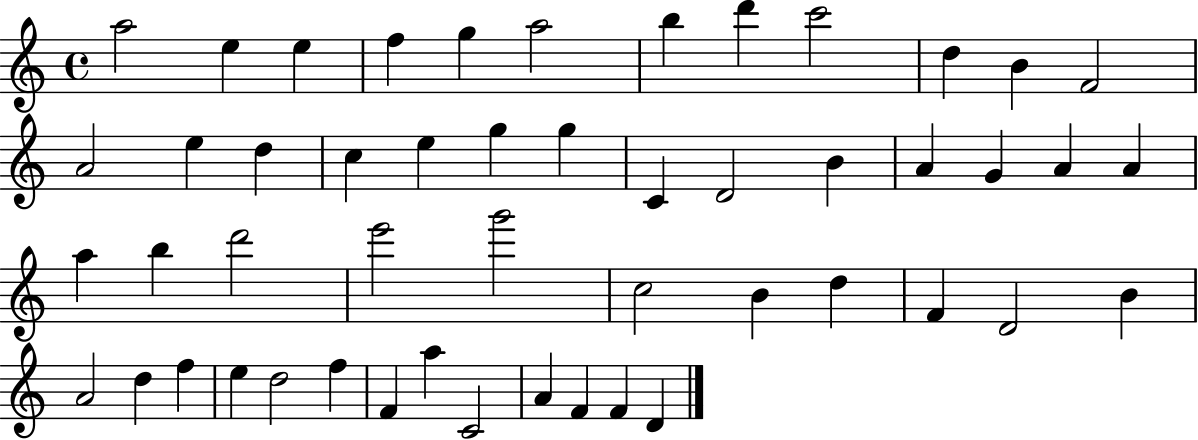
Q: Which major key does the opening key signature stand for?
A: C major